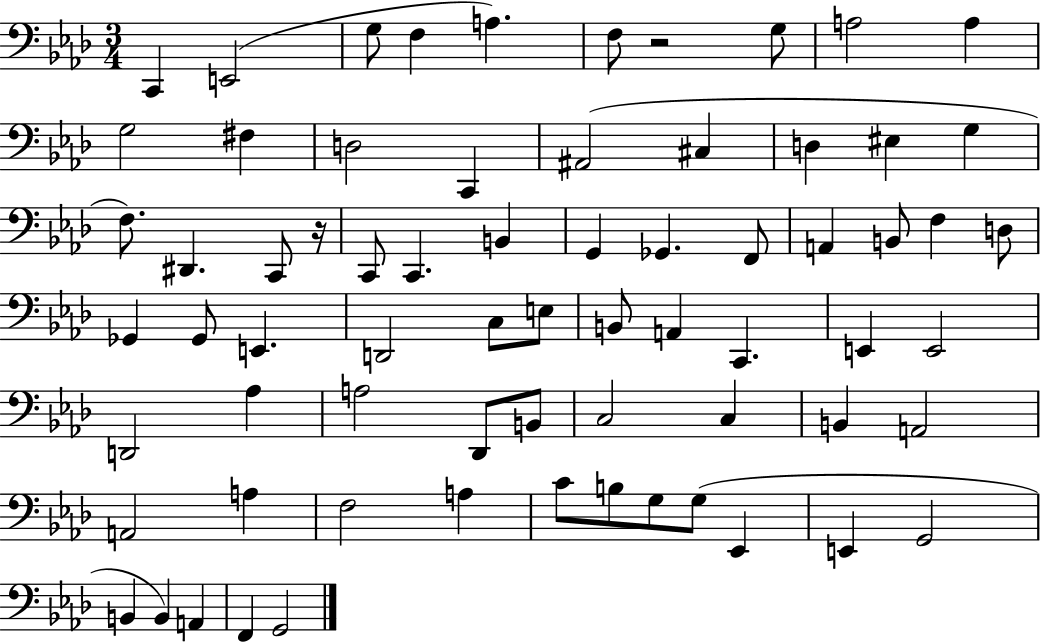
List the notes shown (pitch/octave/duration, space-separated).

C2/q E2/h G3/e F3/q A3/q. F3/e R/h G3/e A3/h A3/q G3/h F#3/q D3/h C2/q A#2/h C#3/q D3/q E#3/q G3/q F3/e. D#2/q. C2/e R/s C2/e C2/q. B2/q G2/q Gb2/q. F2/e A2/q B2/e F3/q D3/e Gb2/q Gb2/e E2/q. D2/h C3/e E3/e B2/e A2/q C2/q. E2/q E2/h D2/h Ab3/q A3/h Db2/e B2/e C3/h C3/q B2/q A2/h A2/h A3/q F3/h A3/q C4/e B3/e G3/e G3/e Eb2/q E2/q G2/h B2/q B2/q A2/q F2/q G2/h